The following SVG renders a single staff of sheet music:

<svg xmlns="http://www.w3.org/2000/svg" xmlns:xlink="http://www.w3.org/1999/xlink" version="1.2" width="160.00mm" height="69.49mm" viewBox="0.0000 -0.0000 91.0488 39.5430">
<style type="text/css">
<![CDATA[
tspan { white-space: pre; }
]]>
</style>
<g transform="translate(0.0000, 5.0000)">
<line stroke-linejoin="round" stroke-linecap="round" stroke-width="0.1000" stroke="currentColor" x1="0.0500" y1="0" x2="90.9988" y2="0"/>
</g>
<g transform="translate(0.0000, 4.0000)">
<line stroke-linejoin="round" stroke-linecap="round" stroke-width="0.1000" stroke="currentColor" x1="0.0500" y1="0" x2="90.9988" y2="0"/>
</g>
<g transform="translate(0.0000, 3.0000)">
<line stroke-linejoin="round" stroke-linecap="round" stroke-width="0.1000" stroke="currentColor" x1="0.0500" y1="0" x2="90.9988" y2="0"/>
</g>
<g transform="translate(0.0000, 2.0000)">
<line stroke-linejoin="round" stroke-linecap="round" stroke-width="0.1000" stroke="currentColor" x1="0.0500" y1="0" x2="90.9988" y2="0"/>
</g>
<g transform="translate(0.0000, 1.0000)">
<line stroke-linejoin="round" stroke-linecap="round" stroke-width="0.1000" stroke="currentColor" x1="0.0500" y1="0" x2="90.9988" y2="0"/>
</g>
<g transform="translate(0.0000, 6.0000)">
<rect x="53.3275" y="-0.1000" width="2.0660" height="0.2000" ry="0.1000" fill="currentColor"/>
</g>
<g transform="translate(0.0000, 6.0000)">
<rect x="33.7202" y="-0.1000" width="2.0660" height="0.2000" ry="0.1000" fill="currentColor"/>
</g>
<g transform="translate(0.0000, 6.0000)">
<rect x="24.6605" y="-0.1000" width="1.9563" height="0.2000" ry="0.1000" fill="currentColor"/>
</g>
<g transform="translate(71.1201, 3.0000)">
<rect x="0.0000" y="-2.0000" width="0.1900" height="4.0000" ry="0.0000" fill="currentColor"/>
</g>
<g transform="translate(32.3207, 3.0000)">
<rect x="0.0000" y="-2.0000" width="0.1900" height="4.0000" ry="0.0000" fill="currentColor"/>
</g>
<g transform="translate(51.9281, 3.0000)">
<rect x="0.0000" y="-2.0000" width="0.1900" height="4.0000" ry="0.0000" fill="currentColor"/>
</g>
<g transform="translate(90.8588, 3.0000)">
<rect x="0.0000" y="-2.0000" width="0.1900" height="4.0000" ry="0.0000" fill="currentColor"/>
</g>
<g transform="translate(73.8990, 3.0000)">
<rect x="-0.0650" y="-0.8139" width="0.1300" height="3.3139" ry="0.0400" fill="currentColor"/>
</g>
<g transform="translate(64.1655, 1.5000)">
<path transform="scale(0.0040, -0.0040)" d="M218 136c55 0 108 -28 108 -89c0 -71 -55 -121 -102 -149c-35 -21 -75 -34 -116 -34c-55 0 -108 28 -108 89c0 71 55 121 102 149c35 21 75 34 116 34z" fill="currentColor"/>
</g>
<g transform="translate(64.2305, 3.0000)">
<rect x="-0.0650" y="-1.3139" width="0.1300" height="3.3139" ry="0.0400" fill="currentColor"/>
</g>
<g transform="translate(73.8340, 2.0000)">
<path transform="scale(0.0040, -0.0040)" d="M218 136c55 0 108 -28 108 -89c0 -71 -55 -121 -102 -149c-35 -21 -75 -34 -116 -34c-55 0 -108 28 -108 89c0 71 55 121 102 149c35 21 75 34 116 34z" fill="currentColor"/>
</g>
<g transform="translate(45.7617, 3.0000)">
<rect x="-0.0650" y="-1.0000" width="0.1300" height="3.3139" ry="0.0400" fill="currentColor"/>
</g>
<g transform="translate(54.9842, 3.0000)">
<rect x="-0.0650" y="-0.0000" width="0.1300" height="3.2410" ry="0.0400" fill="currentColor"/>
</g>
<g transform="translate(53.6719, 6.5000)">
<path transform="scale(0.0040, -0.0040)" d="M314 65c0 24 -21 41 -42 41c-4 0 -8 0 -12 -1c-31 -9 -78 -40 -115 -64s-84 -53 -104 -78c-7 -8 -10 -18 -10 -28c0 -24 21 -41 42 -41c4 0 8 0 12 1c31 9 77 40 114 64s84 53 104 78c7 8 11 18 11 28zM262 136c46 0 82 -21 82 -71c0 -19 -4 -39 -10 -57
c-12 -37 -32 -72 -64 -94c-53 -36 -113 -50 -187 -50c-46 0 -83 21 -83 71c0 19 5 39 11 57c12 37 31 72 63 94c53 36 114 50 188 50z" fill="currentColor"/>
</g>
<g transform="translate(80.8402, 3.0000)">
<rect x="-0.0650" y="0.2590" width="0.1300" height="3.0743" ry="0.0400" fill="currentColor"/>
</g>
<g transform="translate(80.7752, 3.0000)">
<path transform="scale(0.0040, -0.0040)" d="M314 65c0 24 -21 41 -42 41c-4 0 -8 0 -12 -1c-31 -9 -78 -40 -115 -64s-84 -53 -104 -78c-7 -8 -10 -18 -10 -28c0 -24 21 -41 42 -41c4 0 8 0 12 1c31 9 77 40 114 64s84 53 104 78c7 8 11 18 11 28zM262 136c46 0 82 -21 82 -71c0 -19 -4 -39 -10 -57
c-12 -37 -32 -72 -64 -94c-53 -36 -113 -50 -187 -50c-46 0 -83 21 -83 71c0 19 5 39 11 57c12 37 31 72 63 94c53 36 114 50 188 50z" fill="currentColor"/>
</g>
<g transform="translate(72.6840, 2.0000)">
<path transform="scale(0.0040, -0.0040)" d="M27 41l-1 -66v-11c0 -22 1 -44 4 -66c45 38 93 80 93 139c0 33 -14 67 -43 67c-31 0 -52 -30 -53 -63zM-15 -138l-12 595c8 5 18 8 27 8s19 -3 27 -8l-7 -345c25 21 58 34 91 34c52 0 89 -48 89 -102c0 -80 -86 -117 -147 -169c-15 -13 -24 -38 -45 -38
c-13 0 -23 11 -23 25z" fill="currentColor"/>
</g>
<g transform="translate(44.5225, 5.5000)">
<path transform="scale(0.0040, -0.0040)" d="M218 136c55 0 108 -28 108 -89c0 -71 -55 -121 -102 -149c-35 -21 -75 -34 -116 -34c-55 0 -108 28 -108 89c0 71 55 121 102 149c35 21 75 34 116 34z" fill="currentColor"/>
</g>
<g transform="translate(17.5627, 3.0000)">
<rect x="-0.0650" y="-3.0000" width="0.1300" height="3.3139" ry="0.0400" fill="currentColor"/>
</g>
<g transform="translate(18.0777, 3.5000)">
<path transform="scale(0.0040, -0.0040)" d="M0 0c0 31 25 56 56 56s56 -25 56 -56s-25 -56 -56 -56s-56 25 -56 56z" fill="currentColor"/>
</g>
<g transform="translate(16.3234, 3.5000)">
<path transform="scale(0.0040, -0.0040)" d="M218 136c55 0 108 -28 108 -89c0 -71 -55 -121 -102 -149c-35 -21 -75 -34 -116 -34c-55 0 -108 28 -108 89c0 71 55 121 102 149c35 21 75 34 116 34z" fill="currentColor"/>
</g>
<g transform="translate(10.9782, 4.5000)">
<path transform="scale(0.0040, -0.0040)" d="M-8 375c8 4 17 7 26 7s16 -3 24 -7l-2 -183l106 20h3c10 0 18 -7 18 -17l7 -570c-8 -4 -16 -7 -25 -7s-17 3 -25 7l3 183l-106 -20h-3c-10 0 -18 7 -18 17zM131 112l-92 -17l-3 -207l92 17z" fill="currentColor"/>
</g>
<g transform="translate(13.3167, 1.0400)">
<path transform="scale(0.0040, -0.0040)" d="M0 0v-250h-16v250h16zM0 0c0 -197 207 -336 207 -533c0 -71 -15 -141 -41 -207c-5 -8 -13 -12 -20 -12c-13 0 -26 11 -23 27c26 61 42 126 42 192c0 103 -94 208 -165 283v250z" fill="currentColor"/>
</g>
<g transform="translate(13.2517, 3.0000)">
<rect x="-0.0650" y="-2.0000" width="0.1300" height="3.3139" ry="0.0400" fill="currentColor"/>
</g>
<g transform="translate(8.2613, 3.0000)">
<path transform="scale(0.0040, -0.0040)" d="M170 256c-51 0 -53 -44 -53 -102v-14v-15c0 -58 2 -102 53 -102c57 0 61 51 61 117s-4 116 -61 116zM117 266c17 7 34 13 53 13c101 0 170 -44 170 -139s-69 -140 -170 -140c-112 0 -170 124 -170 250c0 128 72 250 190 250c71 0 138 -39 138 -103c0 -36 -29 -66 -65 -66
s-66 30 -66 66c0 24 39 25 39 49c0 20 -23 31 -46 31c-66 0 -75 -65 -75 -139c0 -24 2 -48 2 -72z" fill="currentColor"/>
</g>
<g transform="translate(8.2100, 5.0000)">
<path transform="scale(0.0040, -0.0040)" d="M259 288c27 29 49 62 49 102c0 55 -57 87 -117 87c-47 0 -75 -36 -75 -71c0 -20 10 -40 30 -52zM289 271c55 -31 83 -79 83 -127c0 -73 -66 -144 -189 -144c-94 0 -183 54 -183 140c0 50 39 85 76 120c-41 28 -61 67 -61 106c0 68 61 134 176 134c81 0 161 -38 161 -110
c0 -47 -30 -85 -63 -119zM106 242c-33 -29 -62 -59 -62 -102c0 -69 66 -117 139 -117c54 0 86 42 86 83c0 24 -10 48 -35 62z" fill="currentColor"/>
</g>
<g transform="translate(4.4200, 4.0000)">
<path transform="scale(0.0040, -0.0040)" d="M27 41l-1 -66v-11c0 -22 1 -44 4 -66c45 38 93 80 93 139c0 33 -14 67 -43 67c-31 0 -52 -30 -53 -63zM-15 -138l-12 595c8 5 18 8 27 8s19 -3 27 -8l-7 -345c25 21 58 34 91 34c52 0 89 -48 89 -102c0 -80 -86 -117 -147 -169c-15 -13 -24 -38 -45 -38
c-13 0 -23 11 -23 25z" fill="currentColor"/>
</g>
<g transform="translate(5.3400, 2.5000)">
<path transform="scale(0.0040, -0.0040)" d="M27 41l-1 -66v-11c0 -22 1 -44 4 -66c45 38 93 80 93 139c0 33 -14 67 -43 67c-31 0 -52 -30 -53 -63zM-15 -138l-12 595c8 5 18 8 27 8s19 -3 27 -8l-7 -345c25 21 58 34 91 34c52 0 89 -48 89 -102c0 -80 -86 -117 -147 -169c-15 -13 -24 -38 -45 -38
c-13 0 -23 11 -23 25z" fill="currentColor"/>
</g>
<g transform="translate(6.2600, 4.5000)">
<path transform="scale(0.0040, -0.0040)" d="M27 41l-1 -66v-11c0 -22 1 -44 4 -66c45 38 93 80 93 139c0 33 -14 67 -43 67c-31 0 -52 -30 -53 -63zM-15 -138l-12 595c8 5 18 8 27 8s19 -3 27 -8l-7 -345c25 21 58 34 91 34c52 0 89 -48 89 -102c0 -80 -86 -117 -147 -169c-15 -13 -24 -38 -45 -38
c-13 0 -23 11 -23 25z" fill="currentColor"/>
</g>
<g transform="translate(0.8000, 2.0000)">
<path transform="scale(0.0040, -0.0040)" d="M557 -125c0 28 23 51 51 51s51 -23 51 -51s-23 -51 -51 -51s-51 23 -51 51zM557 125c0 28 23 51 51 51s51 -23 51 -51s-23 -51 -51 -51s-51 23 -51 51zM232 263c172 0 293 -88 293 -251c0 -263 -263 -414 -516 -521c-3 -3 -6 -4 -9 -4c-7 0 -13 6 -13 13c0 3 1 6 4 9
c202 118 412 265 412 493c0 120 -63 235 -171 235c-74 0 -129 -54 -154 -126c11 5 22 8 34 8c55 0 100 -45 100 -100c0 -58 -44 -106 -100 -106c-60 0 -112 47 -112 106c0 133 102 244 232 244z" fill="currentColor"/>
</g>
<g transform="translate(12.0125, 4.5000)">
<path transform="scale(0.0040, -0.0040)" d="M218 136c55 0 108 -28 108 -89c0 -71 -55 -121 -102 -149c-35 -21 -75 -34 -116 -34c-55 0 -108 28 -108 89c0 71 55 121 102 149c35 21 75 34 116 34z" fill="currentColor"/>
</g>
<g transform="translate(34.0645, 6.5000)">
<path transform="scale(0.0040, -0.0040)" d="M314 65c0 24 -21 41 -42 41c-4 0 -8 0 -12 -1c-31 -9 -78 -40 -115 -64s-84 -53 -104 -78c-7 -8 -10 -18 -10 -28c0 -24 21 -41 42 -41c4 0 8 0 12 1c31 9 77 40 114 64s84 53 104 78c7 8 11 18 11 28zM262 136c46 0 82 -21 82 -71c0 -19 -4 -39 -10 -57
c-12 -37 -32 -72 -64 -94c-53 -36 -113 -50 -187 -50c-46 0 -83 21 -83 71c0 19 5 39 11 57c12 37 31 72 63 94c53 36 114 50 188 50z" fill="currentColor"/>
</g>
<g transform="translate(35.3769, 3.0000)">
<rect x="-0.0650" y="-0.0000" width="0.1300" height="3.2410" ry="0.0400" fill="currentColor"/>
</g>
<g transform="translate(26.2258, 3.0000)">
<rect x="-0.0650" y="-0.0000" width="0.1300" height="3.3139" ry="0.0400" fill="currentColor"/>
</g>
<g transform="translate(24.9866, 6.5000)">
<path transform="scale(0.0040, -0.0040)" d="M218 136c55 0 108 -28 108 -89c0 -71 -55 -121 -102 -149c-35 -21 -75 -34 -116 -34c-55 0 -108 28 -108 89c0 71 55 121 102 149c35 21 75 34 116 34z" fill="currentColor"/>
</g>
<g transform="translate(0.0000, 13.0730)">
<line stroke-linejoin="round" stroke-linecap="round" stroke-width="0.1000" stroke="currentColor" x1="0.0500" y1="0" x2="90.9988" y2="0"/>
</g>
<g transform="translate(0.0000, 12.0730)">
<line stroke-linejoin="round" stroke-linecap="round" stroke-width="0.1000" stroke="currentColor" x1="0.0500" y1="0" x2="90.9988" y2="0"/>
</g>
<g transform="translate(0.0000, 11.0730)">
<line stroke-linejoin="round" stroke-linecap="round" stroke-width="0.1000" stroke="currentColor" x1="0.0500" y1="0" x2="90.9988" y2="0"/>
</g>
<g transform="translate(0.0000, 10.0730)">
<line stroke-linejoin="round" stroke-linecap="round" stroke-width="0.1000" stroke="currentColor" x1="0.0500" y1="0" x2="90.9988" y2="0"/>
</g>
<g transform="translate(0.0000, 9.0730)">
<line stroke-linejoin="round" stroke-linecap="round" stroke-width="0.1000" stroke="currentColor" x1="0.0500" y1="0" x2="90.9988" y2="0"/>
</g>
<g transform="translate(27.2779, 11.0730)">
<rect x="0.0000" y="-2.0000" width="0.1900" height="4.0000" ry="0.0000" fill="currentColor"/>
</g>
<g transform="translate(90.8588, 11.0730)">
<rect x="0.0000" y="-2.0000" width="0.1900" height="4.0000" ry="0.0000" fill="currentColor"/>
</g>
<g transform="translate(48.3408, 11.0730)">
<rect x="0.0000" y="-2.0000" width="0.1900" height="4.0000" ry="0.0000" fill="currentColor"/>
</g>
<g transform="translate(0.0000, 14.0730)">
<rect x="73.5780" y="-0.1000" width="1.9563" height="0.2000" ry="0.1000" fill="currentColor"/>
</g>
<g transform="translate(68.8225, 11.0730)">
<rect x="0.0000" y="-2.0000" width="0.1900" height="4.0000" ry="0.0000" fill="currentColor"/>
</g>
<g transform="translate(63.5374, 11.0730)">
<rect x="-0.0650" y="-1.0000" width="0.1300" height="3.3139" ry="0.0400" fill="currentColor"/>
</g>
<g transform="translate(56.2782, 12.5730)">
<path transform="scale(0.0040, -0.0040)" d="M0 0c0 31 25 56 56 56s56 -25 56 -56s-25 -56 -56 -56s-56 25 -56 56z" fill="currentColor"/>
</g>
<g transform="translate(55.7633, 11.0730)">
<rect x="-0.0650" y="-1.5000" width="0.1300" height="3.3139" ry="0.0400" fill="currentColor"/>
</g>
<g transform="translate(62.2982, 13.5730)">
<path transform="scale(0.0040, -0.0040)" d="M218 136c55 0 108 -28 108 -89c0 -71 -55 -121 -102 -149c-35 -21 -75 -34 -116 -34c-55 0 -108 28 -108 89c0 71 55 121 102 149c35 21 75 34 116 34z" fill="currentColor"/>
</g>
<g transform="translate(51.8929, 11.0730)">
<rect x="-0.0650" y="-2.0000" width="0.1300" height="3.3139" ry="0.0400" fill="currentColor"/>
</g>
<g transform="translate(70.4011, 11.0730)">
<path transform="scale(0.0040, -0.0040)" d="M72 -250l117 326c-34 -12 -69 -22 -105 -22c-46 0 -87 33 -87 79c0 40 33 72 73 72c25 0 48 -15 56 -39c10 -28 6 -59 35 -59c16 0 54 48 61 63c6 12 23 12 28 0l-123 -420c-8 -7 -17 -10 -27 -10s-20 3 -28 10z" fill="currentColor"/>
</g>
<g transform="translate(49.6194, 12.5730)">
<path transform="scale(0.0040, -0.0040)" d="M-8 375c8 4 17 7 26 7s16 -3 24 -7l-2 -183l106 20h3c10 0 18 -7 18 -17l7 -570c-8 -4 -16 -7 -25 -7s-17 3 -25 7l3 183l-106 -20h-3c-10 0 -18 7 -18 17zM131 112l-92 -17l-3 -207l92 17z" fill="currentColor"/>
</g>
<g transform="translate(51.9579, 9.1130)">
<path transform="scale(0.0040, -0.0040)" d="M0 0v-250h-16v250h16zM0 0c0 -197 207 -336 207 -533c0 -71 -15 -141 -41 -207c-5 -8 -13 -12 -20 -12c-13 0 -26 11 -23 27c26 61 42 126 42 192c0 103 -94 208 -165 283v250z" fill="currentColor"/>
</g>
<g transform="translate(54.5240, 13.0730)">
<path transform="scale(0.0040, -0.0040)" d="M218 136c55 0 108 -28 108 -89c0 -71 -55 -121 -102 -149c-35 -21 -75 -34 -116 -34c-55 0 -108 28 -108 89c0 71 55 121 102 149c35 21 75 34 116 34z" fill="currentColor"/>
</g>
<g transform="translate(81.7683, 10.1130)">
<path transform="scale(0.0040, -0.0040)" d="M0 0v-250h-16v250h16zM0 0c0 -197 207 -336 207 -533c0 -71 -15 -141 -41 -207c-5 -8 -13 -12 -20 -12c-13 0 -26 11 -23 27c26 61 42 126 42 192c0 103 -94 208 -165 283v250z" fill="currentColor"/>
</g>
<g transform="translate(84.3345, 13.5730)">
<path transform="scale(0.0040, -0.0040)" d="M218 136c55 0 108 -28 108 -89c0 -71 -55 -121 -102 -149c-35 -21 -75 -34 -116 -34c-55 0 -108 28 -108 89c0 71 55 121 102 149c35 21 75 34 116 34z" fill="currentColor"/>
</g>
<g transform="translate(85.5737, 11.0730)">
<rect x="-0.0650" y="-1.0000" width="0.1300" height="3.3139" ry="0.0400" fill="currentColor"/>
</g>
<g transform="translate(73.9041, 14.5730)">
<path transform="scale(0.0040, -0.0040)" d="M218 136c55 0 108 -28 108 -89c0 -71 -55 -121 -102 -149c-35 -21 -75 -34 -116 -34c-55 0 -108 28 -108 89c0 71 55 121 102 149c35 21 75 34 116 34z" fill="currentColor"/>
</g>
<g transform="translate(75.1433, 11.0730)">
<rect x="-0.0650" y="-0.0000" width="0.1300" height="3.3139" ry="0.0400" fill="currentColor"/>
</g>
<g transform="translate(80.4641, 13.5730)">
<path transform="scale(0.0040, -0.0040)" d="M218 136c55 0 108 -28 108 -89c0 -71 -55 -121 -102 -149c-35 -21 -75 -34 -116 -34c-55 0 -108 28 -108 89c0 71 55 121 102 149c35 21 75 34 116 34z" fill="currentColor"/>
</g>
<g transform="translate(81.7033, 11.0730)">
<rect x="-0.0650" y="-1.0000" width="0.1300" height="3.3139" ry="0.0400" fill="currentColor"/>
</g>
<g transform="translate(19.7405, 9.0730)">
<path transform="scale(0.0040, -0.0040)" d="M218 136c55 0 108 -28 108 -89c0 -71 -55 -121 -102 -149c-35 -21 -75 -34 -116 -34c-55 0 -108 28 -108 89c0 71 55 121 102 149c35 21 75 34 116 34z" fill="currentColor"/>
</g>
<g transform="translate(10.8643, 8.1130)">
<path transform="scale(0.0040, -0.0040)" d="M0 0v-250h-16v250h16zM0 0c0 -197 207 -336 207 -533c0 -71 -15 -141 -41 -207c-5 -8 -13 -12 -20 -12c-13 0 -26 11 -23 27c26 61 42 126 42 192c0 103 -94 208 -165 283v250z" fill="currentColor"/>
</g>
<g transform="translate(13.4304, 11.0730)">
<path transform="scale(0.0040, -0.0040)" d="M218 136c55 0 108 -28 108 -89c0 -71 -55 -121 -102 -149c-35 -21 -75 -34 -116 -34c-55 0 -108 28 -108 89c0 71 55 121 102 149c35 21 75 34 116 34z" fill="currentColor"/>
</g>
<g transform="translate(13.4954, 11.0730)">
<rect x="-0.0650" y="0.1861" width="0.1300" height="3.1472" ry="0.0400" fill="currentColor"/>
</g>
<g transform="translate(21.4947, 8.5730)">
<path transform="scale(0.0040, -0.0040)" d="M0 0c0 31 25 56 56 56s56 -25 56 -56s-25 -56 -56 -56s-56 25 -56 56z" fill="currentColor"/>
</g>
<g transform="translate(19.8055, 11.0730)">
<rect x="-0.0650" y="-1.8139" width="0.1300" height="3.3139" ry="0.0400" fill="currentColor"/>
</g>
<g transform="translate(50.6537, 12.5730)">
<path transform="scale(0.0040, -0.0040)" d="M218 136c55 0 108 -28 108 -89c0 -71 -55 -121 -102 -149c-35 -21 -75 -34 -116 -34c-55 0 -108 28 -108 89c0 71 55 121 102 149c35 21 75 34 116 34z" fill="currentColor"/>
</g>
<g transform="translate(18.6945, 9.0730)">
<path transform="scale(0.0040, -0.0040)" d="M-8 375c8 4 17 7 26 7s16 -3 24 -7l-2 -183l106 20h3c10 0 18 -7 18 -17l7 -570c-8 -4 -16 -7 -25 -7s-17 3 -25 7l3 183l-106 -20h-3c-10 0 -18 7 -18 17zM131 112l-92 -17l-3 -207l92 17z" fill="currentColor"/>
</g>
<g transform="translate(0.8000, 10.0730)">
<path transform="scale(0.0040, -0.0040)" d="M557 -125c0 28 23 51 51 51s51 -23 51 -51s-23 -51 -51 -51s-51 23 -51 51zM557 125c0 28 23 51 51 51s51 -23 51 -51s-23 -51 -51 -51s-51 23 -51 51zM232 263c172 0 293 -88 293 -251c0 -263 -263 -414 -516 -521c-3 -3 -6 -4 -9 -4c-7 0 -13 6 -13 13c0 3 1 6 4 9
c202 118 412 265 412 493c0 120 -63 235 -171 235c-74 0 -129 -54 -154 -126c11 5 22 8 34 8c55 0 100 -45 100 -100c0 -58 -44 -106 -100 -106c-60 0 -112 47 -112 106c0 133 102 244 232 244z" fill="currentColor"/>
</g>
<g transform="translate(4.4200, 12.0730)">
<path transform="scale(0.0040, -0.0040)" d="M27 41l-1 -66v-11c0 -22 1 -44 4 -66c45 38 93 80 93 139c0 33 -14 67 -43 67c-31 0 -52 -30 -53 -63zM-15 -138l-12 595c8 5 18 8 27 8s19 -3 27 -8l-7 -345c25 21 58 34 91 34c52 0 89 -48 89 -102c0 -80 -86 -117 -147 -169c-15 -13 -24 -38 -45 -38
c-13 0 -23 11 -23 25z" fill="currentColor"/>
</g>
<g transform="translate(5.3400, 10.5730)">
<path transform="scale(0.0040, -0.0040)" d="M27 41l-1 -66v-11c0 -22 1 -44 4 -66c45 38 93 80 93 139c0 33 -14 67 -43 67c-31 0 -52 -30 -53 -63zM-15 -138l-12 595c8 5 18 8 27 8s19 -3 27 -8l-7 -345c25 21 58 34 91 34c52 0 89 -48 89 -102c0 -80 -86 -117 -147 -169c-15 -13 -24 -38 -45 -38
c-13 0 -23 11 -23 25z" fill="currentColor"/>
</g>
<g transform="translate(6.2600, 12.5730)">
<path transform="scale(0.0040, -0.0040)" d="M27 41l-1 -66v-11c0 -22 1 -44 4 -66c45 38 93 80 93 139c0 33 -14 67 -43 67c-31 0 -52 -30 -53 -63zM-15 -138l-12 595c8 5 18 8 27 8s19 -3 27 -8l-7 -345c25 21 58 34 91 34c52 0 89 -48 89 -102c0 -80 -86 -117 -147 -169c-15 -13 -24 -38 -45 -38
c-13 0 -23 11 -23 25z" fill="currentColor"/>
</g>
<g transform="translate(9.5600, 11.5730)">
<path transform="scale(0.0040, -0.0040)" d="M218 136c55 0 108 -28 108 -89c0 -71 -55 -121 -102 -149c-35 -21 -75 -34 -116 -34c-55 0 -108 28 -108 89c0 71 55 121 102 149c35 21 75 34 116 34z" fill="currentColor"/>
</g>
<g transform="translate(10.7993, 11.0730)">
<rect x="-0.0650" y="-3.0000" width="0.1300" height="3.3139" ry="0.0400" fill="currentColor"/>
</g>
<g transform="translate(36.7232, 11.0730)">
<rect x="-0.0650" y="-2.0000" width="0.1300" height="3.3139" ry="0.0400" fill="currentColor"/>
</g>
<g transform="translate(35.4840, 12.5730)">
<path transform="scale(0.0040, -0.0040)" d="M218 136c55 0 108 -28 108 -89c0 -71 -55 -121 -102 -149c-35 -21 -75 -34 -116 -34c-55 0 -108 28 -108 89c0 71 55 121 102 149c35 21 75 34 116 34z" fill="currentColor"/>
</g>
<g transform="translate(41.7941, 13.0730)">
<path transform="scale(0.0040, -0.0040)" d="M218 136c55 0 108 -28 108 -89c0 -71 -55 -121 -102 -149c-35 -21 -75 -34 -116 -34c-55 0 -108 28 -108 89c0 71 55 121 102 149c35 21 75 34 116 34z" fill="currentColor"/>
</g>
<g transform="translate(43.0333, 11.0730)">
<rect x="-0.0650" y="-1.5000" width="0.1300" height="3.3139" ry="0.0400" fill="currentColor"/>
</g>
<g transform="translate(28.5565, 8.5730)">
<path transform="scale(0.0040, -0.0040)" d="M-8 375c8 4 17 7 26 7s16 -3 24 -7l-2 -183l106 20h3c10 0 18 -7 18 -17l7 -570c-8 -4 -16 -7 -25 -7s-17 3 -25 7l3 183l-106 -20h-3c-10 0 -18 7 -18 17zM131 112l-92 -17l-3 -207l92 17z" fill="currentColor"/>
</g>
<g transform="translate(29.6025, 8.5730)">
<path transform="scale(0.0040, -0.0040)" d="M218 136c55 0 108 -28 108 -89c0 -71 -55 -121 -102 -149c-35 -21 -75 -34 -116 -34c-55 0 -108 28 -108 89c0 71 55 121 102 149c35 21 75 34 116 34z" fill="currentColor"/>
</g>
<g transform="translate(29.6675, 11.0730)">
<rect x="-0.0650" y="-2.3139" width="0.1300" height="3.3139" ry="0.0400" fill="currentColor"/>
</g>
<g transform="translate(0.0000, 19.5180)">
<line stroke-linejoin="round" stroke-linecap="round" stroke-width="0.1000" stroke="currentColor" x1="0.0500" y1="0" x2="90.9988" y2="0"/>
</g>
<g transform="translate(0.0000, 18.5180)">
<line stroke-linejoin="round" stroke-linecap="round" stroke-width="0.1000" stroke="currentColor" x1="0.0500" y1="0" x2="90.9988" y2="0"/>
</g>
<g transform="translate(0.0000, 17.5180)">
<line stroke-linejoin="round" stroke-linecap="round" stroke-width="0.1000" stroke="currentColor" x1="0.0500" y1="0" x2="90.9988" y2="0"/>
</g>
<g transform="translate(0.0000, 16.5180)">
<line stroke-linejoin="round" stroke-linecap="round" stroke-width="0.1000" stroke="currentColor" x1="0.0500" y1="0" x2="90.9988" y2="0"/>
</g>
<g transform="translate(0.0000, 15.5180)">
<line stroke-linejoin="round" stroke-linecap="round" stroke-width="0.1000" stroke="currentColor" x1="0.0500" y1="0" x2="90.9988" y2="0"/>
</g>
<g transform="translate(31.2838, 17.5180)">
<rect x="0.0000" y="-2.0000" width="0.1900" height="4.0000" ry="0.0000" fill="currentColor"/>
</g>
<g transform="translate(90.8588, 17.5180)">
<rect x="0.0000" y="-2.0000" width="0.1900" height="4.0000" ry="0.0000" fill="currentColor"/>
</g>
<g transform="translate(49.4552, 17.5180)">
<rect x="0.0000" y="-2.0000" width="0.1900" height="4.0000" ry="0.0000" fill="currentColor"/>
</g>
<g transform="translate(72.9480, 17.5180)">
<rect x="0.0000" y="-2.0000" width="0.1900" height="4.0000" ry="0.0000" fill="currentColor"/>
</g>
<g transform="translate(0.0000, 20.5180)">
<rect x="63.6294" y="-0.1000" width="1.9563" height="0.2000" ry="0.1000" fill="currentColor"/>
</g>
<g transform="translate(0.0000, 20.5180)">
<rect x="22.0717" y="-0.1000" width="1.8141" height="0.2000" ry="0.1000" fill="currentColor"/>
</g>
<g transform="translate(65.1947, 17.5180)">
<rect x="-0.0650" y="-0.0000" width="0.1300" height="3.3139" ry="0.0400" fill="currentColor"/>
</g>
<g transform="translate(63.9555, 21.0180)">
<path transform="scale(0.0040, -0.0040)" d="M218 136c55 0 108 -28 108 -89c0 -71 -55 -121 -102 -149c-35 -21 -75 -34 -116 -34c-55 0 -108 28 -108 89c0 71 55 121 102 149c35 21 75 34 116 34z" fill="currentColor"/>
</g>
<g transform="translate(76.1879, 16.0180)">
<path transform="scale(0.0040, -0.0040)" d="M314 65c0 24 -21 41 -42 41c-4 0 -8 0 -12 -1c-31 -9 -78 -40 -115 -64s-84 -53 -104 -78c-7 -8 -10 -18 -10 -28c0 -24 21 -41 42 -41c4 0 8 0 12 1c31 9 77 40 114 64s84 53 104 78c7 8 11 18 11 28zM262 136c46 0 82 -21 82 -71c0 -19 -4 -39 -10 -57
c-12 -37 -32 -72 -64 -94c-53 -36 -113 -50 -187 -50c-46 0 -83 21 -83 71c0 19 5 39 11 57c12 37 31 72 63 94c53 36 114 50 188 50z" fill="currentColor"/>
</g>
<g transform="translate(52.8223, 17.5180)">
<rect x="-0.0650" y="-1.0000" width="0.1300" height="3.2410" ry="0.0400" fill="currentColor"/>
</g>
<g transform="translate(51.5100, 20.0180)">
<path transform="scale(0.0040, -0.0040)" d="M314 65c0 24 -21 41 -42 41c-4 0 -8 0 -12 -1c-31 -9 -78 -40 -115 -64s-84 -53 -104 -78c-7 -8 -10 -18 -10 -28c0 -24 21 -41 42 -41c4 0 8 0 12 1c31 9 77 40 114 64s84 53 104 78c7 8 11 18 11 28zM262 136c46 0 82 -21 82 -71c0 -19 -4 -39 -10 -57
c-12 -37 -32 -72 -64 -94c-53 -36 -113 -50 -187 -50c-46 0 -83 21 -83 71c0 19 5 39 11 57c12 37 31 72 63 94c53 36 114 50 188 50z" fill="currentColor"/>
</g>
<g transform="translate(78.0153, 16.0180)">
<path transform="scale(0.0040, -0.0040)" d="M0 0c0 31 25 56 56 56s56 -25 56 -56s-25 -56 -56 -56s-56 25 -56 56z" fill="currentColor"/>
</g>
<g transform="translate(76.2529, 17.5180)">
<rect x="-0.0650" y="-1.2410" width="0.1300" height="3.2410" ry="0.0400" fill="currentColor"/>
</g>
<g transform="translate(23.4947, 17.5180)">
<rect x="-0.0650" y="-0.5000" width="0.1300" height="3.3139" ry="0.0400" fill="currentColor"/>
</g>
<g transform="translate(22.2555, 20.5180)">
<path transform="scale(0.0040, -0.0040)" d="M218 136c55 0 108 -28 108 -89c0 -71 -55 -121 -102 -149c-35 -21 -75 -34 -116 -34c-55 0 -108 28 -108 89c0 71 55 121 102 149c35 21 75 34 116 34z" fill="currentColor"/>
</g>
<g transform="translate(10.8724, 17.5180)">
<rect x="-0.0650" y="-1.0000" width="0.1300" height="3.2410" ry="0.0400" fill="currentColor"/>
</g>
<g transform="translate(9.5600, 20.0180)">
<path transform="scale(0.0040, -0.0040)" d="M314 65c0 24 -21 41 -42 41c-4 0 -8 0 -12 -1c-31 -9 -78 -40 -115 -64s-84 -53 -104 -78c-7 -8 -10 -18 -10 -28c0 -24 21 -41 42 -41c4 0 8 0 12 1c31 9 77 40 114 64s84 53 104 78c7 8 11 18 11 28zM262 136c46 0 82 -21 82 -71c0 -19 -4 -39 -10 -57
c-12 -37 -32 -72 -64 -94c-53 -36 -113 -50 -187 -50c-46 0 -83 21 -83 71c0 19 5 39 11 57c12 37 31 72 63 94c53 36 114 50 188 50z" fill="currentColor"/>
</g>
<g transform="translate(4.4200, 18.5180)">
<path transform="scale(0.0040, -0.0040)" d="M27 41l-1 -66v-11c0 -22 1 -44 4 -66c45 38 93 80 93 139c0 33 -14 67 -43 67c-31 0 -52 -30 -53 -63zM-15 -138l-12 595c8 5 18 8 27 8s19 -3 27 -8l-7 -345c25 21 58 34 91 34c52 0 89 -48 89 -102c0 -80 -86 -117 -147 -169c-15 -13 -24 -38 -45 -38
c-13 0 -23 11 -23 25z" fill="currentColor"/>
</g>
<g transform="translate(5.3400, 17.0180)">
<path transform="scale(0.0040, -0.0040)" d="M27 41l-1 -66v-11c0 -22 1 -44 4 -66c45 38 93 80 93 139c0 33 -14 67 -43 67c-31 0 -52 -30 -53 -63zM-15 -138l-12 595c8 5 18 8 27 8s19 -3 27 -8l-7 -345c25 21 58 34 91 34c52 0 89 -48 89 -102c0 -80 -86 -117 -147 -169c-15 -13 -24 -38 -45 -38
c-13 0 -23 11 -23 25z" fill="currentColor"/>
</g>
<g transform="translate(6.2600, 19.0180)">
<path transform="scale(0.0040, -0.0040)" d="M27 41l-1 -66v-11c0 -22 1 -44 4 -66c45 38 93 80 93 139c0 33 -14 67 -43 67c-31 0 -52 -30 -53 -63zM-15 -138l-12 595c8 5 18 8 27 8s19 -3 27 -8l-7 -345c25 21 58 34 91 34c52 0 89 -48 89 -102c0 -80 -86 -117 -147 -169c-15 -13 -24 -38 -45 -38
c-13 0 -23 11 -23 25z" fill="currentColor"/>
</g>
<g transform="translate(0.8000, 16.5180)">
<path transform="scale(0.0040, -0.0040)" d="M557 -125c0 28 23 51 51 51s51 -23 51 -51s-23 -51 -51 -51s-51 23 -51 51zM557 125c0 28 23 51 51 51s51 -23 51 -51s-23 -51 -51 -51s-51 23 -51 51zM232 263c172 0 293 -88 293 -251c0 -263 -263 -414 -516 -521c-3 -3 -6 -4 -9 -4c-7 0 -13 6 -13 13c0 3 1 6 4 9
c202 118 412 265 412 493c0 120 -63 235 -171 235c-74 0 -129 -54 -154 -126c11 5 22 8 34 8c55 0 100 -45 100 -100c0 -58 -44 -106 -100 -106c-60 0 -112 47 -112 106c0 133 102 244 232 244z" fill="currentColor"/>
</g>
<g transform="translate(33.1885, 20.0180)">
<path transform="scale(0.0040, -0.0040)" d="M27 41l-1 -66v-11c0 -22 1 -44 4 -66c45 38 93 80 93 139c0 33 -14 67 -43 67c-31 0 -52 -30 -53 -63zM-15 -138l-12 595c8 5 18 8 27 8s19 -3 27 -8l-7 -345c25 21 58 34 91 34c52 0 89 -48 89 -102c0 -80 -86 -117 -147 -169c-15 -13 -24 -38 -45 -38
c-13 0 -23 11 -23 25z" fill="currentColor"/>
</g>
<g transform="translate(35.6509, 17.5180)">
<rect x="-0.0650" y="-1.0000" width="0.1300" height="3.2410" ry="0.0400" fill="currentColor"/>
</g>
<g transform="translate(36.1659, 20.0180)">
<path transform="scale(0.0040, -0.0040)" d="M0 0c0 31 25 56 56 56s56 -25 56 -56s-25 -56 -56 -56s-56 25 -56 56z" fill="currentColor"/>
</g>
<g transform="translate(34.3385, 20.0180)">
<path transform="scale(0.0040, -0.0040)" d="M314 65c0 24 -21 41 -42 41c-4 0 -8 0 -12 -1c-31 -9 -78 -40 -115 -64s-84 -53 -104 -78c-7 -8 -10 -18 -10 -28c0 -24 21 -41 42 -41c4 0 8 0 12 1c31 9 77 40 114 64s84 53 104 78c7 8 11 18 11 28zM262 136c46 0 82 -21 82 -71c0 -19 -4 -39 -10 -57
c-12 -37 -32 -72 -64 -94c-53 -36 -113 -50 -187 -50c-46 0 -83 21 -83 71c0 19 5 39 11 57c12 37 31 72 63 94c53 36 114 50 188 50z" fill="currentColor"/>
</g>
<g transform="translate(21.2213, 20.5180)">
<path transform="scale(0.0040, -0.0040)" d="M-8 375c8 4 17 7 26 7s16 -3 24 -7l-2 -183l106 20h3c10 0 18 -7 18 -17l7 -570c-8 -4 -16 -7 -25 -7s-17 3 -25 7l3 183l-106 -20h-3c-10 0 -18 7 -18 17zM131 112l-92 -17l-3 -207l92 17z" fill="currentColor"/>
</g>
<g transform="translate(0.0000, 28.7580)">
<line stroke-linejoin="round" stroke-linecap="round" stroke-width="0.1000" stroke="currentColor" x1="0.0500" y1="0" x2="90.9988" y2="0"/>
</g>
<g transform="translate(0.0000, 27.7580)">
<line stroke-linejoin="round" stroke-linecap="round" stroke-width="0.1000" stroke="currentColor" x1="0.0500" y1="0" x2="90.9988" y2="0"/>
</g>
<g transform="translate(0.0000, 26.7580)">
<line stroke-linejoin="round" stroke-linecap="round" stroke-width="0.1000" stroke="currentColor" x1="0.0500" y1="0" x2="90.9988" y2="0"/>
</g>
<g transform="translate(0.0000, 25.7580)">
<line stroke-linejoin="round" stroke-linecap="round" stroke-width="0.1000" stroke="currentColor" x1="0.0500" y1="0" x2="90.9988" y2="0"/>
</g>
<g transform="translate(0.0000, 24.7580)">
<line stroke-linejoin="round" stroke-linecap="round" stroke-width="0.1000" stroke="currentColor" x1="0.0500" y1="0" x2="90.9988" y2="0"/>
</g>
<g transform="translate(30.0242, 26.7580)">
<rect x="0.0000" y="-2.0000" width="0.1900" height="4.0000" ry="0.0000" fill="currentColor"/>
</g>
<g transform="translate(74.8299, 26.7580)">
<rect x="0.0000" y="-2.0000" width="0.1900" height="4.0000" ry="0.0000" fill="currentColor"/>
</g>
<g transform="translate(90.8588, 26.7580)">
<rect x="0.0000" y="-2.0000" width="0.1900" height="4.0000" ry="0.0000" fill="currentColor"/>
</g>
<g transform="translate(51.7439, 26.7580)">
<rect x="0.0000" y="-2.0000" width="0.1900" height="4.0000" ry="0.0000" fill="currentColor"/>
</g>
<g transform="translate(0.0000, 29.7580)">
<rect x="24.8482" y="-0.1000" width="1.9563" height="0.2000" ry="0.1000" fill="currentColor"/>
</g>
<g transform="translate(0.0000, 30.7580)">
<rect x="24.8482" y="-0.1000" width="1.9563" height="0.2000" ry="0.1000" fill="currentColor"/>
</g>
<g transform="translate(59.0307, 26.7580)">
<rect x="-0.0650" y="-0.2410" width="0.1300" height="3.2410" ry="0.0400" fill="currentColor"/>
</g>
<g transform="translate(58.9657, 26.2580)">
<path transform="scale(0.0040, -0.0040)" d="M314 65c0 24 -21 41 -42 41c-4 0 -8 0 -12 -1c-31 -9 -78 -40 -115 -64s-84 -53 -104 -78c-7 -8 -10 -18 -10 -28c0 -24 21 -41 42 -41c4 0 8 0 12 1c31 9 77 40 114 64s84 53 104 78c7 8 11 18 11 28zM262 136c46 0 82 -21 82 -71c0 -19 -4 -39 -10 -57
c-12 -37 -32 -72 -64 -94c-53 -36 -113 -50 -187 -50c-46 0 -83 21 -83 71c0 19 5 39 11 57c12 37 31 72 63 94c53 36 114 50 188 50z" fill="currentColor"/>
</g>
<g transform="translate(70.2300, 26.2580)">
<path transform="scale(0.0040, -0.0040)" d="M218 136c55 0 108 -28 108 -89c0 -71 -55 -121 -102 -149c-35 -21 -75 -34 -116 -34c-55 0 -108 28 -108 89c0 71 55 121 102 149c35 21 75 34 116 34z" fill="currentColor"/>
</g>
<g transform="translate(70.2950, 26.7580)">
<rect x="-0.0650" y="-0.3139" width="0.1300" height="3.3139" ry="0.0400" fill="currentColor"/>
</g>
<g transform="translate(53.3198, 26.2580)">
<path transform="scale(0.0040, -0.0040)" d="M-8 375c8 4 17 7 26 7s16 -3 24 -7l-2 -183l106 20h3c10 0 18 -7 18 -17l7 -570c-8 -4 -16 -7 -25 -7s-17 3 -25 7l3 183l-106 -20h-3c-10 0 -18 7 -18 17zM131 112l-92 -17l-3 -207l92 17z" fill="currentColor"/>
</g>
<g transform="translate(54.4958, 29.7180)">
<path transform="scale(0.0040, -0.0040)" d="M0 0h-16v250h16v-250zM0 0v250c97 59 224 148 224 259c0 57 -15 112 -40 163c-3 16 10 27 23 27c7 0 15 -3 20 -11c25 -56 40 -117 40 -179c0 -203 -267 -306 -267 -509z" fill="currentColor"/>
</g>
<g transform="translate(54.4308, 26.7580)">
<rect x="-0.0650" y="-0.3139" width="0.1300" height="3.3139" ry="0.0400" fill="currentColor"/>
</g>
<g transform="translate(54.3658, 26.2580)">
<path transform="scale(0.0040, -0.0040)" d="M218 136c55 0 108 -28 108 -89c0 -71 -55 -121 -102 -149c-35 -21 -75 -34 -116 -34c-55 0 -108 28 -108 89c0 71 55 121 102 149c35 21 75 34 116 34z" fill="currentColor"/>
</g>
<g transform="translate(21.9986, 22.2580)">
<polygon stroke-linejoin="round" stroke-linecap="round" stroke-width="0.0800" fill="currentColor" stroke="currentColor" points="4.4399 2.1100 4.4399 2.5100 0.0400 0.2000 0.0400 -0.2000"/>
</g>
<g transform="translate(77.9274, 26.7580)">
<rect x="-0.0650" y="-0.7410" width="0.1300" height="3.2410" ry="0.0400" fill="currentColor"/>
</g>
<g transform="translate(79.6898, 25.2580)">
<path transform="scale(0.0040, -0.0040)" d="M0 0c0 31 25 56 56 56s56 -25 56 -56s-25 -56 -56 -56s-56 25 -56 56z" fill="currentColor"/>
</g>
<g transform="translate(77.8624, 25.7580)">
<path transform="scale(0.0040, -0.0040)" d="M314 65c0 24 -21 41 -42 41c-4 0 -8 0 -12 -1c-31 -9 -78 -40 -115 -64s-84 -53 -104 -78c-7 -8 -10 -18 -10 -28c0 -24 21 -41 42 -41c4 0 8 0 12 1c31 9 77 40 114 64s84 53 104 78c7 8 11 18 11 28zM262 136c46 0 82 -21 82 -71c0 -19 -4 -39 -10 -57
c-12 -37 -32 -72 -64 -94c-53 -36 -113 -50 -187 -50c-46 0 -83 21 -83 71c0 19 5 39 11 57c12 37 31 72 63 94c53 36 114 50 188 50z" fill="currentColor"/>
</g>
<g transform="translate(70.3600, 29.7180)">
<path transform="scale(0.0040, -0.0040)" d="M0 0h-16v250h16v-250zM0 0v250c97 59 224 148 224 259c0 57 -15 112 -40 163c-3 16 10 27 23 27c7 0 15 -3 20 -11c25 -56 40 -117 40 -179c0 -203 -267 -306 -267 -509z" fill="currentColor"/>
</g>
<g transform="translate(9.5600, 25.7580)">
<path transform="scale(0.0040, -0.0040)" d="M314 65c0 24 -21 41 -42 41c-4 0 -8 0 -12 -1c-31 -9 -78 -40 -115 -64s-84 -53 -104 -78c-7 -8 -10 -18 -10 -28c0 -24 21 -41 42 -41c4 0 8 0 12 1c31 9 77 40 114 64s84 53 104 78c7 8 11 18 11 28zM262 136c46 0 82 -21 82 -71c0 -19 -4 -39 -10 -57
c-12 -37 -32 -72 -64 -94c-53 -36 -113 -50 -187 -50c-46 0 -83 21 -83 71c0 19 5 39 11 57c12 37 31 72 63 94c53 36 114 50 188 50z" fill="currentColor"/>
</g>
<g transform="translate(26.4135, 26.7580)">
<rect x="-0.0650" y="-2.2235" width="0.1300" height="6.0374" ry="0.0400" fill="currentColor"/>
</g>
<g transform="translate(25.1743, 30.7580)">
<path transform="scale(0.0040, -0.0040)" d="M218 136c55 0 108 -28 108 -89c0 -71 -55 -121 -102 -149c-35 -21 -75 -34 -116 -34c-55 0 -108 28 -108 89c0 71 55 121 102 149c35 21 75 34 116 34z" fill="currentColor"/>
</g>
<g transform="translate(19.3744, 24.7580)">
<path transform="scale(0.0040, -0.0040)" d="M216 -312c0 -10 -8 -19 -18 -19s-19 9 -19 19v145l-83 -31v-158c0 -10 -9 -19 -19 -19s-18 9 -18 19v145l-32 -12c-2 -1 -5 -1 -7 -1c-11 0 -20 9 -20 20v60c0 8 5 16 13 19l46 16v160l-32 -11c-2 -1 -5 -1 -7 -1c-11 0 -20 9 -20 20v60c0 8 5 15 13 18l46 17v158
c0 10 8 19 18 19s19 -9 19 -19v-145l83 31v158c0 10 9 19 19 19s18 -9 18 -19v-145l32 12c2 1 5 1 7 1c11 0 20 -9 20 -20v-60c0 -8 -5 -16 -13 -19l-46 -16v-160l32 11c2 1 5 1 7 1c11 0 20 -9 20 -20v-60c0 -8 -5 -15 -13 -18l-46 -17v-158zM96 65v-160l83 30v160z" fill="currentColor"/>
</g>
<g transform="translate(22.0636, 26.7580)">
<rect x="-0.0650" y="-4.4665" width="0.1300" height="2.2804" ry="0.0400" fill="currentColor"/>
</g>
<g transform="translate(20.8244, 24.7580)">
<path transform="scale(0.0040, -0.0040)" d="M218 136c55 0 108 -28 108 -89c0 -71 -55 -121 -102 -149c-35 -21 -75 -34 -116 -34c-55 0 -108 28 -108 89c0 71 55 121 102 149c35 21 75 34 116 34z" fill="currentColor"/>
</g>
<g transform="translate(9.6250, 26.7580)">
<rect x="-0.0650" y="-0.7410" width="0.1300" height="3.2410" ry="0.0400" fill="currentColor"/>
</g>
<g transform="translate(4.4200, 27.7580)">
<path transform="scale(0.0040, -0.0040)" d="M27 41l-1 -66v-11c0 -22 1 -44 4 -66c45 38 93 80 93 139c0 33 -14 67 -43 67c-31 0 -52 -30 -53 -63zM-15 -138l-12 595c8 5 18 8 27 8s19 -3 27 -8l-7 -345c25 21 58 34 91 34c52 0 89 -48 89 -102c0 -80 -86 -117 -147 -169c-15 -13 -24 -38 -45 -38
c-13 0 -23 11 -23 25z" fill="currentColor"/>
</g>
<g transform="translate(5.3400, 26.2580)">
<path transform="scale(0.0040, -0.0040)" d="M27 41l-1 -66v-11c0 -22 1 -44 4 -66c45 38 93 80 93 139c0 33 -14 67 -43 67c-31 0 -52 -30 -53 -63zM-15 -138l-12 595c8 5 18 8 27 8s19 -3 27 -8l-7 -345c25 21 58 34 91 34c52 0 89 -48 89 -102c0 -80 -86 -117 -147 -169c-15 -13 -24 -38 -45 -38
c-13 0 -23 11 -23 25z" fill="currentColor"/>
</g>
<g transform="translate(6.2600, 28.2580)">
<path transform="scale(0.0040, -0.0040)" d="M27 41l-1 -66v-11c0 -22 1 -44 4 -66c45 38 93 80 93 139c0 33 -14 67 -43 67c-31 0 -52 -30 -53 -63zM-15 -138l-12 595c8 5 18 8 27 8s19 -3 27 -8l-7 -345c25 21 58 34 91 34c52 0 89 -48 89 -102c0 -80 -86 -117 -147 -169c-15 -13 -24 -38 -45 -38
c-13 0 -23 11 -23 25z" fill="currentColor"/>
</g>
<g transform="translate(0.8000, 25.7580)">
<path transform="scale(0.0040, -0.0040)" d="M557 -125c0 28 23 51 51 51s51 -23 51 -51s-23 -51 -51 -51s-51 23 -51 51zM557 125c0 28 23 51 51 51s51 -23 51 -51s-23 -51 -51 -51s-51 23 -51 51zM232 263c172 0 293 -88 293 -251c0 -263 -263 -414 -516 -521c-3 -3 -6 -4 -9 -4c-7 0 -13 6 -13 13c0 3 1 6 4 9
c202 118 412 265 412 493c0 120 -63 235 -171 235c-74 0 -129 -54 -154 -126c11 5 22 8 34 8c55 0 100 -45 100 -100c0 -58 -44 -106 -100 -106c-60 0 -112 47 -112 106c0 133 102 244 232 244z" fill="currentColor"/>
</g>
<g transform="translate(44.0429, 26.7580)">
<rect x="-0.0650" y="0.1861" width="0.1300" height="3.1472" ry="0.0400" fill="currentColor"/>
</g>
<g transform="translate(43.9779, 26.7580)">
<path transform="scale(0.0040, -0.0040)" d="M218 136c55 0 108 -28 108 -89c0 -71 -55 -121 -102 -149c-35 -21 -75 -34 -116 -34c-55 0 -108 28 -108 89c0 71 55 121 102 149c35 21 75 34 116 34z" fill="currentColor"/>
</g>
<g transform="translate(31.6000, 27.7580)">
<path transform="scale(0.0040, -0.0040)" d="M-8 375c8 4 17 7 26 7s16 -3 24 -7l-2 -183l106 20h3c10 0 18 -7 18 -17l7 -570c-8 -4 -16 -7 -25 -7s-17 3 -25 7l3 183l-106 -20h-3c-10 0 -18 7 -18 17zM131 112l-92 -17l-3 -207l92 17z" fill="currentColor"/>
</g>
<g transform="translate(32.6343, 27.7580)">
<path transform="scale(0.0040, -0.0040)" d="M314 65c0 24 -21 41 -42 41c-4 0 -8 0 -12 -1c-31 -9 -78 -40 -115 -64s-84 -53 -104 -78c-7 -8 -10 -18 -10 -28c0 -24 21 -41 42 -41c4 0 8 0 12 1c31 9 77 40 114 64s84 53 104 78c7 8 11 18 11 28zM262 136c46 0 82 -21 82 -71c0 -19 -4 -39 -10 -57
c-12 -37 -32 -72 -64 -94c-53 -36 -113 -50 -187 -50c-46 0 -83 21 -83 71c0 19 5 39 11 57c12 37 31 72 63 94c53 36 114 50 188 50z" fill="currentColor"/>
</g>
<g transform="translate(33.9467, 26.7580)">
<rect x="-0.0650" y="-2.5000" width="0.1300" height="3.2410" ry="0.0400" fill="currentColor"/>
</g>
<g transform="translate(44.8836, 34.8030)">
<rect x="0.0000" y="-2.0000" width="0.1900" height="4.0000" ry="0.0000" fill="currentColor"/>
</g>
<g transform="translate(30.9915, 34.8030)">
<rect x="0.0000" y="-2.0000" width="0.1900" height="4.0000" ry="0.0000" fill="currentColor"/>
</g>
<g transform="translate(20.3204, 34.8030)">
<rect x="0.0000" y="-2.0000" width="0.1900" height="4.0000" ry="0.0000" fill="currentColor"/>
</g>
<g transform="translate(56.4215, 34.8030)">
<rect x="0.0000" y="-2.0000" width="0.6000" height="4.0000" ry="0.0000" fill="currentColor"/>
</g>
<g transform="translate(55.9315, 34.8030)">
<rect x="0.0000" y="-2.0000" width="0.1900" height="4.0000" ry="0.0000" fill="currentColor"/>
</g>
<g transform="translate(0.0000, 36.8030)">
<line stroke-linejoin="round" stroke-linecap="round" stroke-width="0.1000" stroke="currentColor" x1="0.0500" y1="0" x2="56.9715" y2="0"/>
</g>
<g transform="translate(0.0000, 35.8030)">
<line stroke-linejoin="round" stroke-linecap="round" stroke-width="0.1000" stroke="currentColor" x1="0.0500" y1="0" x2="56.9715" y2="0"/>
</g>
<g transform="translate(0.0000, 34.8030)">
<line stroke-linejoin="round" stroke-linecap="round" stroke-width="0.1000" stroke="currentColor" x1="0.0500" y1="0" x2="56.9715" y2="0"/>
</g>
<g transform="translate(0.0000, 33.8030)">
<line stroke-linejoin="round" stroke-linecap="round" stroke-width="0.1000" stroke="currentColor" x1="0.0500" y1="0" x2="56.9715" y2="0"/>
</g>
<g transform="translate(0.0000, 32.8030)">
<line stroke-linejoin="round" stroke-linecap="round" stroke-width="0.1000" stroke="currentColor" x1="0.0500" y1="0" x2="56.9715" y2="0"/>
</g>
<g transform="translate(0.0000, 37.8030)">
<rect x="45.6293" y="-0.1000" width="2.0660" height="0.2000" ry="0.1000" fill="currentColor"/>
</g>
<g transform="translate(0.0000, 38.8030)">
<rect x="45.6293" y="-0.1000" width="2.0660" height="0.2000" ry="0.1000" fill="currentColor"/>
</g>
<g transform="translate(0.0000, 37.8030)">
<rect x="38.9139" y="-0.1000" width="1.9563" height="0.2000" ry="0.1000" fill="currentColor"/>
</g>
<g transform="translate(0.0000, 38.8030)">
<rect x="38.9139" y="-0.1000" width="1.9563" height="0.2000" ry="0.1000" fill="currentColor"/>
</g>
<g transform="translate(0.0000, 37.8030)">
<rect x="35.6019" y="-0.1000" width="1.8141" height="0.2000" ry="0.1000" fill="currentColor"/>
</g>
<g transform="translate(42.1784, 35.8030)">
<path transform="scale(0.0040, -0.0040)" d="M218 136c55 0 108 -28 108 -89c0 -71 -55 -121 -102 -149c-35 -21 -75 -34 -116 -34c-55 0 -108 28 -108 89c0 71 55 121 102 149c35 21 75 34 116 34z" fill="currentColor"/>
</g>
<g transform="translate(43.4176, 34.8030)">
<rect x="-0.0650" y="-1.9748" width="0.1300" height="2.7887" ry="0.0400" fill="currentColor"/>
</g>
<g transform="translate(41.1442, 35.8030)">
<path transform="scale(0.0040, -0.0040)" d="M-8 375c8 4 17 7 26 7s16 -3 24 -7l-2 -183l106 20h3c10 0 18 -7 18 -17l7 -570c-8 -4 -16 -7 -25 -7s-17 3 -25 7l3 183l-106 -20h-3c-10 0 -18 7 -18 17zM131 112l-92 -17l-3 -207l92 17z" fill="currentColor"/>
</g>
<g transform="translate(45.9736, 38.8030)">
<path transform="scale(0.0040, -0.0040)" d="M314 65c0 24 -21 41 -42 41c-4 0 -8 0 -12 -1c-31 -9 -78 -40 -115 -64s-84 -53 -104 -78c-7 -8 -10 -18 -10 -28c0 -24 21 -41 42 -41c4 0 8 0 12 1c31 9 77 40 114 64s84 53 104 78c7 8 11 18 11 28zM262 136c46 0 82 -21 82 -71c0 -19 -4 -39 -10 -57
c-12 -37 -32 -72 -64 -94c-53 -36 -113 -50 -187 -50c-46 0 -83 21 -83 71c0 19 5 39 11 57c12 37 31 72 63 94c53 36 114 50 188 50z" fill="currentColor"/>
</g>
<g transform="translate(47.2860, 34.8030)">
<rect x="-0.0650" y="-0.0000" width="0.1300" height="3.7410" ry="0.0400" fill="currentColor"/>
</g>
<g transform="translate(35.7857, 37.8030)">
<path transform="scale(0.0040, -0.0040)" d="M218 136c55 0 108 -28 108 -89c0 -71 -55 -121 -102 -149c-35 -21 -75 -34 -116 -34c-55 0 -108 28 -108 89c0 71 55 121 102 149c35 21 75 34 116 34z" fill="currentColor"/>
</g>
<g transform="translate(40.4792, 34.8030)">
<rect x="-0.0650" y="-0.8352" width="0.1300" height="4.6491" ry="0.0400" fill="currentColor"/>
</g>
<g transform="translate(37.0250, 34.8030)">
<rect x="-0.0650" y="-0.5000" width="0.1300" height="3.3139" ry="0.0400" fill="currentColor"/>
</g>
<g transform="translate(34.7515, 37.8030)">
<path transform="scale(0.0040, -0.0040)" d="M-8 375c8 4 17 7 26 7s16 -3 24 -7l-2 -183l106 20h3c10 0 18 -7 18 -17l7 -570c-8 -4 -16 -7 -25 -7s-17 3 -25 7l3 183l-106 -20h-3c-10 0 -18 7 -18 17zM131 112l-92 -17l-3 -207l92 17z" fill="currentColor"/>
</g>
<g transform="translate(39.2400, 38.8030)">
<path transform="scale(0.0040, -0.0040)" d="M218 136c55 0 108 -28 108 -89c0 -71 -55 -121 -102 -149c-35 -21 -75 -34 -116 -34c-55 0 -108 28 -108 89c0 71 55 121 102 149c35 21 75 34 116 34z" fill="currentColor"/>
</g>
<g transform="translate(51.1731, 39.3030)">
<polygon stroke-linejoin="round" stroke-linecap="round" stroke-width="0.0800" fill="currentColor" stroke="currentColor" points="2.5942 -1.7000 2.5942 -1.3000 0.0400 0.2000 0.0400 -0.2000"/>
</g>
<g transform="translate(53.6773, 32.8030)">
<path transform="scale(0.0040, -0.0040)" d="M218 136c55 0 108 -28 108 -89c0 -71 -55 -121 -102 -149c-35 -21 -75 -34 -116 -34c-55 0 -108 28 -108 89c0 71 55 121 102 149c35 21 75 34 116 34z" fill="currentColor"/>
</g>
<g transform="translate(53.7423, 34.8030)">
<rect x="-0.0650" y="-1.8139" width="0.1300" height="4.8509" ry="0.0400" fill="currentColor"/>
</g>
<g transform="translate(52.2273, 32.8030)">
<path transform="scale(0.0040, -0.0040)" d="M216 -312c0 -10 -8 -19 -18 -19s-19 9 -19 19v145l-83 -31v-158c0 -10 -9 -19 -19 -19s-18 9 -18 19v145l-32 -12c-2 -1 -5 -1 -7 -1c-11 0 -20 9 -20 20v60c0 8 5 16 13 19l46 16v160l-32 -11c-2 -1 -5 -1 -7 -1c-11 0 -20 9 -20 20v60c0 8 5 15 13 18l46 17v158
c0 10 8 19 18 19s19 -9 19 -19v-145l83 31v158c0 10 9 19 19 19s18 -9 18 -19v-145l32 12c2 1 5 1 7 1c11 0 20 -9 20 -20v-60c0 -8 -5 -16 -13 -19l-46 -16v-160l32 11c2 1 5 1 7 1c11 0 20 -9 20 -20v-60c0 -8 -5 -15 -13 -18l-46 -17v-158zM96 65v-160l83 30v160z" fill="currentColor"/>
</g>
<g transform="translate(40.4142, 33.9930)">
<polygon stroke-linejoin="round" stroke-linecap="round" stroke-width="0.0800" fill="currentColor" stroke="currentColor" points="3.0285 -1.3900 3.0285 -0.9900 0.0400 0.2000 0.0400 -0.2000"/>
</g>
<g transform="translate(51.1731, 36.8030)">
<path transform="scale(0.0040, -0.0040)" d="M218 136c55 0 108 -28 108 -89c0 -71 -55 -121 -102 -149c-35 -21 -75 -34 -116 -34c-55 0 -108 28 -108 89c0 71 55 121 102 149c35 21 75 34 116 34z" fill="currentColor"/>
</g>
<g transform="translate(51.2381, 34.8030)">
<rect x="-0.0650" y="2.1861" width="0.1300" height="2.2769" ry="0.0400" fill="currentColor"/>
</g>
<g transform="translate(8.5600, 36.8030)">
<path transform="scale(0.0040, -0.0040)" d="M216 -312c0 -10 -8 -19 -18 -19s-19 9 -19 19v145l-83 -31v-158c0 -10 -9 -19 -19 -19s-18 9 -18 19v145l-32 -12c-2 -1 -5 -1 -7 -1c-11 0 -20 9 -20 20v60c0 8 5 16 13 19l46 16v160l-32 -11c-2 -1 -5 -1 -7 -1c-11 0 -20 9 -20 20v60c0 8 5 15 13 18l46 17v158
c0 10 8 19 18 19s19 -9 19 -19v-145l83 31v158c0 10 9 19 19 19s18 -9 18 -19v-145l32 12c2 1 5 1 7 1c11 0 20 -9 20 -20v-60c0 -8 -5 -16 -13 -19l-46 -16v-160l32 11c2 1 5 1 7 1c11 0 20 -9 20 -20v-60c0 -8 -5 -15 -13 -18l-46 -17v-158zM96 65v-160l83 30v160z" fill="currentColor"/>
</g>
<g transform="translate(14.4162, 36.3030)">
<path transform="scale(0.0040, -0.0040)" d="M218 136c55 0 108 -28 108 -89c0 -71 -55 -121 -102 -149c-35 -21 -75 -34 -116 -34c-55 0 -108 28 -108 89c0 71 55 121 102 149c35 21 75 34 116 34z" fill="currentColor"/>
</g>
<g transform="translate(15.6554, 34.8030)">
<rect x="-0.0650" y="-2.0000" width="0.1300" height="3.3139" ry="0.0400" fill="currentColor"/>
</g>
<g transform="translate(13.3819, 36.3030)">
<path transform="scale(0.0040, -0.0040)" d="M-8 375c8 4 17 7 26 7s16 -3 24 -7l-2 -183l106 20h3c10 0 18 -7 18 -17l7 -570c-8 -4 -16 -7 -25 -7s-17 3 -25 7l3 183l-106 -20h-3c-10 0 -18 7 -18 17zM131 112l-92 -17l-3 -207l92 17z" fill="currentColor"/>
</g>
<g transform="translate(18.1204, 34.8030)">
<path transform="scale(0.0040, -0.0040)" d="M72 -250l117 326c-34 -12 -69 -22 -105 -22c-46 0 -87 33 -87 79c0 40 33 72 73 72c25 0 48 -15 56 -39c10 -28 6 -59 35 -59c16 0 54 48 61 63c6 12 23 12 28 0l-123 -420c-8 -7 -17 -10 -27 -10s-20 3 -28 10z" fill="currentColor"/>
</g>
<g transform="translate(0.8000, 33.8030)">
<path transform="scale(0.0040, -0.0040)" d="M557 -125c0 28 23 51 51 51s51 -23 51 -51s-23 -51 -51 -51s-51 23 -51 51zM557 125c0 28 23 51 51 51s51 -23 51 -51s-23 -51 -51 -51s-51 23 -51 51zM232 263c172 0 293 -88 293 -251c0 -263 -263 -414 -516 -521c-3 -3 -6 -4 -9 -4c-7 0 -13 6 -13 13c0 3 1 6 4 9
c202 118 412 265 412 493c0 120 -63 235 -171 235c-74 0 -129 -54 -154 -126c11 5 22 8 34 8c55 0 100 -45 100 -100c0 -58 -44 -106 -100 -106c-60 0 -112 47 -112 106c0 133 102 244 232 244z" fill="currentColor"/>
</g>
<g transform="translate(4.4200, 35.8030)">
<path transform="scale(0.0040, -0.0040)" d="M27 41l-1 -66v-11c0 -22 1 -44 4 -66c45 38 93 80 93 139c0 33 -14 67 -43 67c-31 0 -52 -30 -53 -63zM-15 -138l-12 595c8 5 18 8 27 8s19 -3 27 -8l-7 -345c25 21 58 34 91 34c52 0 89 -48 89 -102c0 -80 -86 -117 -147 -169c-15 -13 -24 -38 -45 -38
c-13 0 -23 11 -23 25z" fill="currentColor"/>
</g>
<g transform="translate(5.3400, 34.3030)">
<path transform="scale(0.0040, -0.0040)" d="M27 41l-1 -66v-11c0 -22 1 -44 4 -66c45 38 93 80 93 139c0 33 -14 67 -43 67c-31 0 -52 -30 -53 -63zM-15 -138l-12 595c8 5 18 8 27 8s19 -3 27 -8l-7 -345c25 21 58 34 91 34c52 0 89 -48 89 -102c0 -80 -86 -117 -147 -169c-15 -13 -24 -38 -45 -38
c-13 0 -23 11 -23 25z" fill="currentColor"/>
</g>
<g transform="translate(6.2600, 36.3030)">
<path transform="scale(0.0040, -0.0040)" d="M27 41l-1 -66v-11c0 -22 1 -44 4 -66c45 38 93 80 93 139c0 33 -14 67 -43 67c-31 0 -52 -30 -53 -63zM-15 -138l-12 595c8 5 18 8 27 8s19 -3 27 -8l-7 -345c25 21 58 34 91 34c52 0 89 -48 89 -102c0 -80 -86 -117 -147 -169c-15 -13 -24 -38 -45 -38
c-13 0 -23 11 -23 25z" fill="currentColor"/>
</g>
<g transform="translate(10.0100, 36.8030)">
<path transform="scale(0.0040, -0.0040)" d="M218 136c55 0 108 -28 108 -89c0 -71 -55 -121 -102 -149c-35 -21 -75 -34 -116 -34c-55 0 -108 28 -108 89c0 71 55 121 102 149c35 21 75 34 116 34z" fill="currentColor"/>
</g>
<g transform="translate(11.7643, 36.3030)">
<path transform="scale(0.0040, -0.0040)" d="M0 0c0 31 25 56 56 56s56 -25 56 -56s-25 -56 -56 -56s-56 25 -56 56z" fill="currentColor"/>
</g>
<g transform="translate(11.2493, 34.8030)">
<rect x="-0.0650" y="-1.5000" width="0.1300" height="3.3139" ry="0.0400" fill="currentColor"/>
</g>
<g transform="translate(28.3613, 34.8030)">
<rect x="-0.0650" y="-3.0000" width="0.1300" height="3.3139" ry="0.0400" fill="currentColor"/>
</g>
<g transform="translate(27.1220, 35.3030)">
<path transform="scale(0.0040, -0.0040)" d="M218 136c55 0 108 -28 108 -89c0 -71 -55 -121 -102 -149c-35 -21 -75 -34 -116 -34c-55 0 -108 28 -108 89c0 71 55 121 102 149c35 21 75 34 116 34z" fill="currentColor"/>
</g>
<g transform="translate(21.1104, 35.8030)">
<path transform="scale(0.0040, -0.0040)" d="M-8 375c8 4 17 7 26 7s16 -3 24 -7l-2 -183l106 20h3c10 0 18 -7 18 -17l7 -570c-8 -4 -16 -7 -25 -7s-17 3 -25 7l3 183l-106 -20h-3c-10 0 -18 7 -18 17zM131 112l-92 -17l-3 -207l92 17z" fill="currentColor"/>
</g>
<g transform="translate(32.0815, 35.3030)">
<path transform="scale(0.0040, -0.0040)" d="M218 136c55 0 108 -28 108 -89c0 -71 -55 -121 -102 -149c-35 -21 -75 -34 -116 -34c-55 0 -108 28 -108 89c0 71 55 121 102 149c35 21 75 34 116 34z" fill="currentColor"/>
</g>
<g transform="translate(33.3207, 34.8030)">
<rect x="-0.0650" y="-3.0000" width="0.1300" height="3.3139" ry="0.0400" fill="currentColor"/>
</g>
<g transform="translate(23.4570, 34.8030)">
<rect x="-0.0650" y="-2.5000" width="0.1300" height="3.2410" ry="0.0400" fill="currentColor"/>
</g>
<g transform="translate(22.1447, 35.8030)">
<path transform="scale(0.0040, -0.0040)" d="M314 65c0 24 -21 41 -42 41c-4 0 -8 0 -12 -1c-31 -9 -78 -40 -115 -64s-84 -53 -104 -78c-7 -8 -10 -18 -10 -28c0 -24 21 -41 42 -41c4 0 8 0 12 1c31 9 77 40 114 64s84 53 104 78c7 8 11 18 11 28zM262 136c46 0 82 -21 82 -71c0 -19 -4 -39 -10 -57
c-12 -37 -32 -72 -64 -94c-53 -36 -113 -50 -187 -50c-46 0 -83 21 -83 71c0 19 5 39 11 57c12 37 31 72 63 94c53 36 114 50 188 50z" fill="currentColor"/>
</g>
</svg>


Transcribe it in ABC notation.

X:1
T:
M:6/8
L:1/8
K:Eb clef=bass
=A,, C,3 D,,2 | D,,4 F,,2 | D,,4 G,2 | _F,2 D,4 |
C, D,2 =A,3 | =B,2 A,,2 G,,2 | =A,, G,,3 F,,2 | z D,,2 F,, F,,2 |
F,,4 =E,,2 | _F,,6 | F,,4 D,,2 | G,6 |
F,4 ^A, C,, | =B,,4 D,2 | =E, =E,4 =E, | F,6 |
^G,,3 =A,,2 z | =B,,4 C,2 | C,2 =E,,2 C,, =B,, | C,,4 G,, ^A, |]